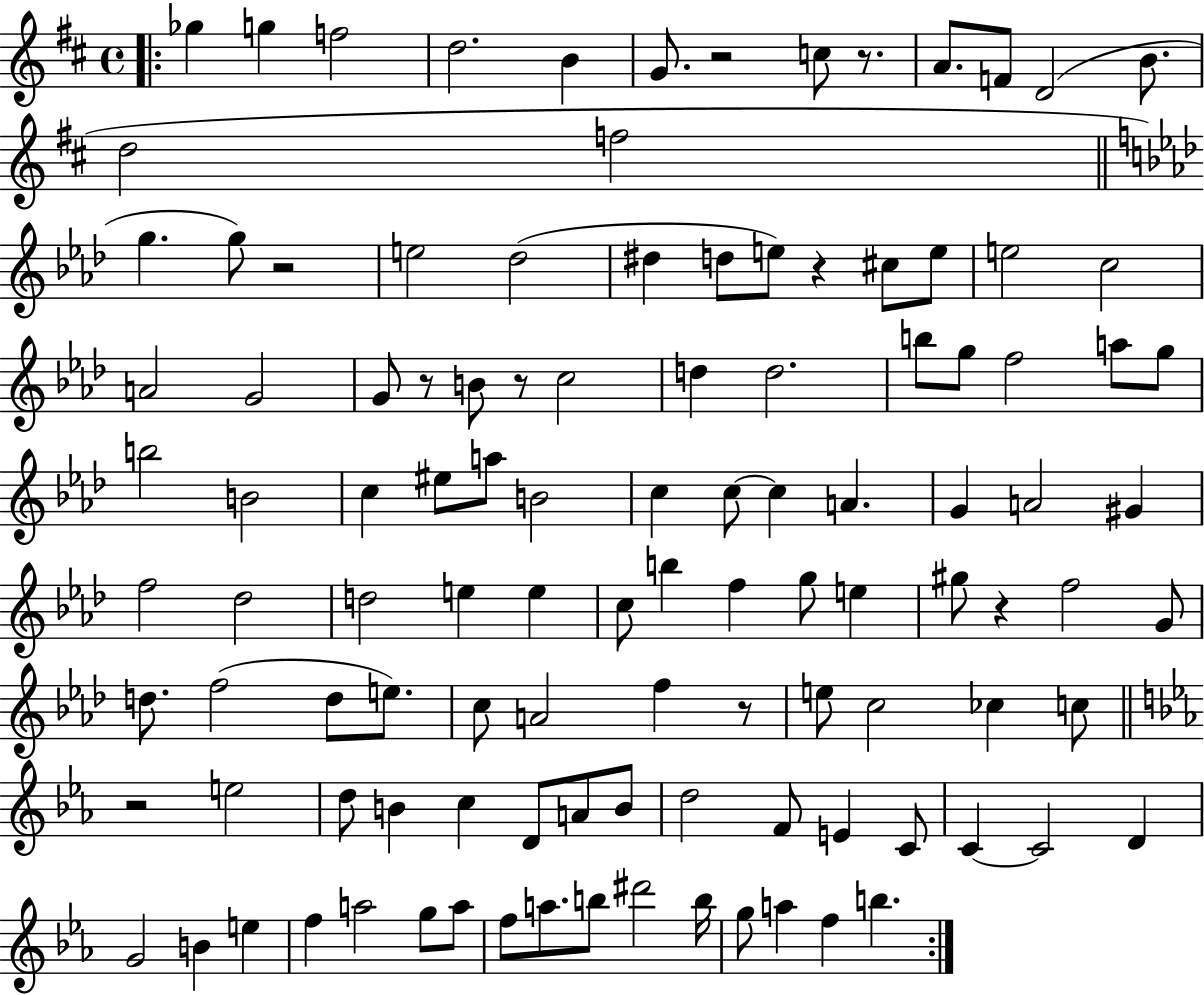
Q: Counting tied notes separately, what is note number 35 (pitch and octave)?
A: A5